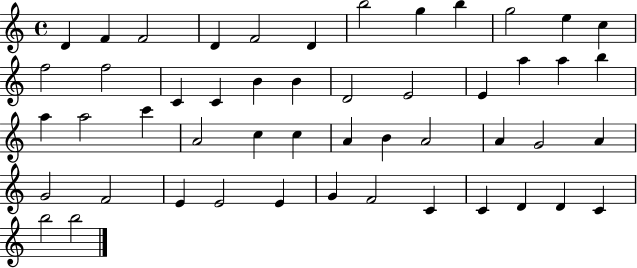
D4/q F4/q F4/h D4/q F4/h D4/q B5/h G5/q B5/q G5/h E5/q C5/q F5/h F5/h C4/q C4/q B4/q B4/q D4/h E4/h E4/q A5/q A5/q B5/q A5/q A5/h C6/q A4/h C5/q C5/q A4/q B4/q A4/h A4/q G4/h A4/q G4/h F4/h E4/q E4/h E4/q G4/q F4/h C4/q C4/q D4/q D4/q C4/q B5/h B5/h